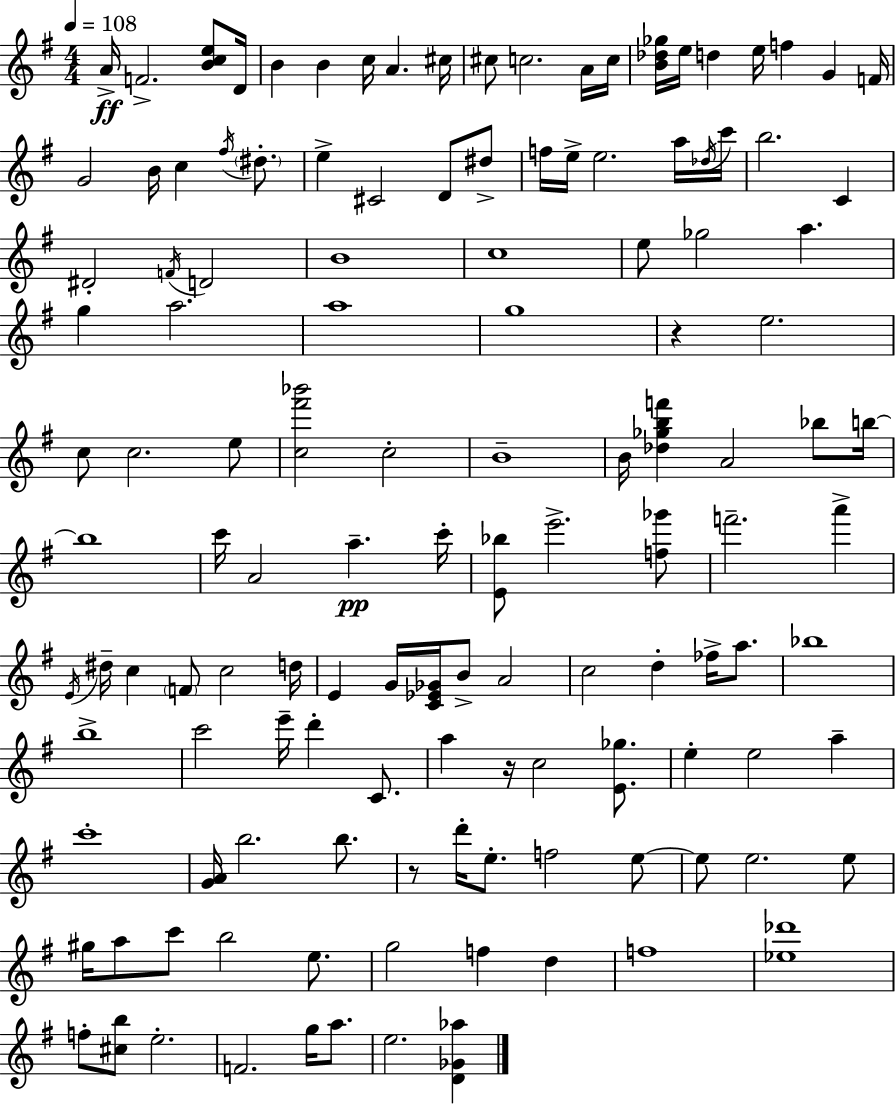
A4/s F4/h. [B4,C5,E5]/e D4/s B4/q B4/q C5/s A4/q. C#5/s C#5/e C5/h. A4/s C5/s [B4,Db5,Gb5]/s E5/s D5/q E5/s F5/q G4/q F4/s G4/h B4/s C5/q {F#5/s} D#5/e. E5/q C#4/h D4/e D#5/e F5/s E5/s E5/h. A5/s {Db5/s} C6/s B5/h. C4/q D#4/h {F4/s} D4/h B4/w C5/w E5/e Gb5/h A5/q. G5/q A5/h. A5/w G5/w R/q E5/h. C5/e C5/h. E5/e [C5,F#6,Bb6]/h C5/h B4/w B4/s [Db5,Gb5,B5,F6]/q A4/h Bb5/e B5/s B5/w C6/s A4/h A5/q. C6/s [E4,Bb5]/e E6/h. [F5,Gb6]/e F6/h. A6/q {E4/s} D#5/s C5/q F4/e C5/h D5/s E4/q G4/s [C4,Eb4,Gb4]/s B4/e A4/h C5/h D5/q Fb5/s A5/e. Bb5/w B5/w C6/h E6/s D6/q C4/e. A5/q R/s C5/h [E4,Gb5]/e. E5/q E5/h A5/q C6/w [G4,A4]/s B5/h. B5/e. R/e D6/s E5/e. F5/h E5/e E5/e E5/h. E5/e G#5/s A5/e C6/e B5/h E5/e. G5/h F5/q D5/q F5/w [Eb5,Db6]/w F5/e [C#5,B5]/e E5/h. F4/h. G5/s A5/e. E5/h. [D4,Gb4,Ab5]/q